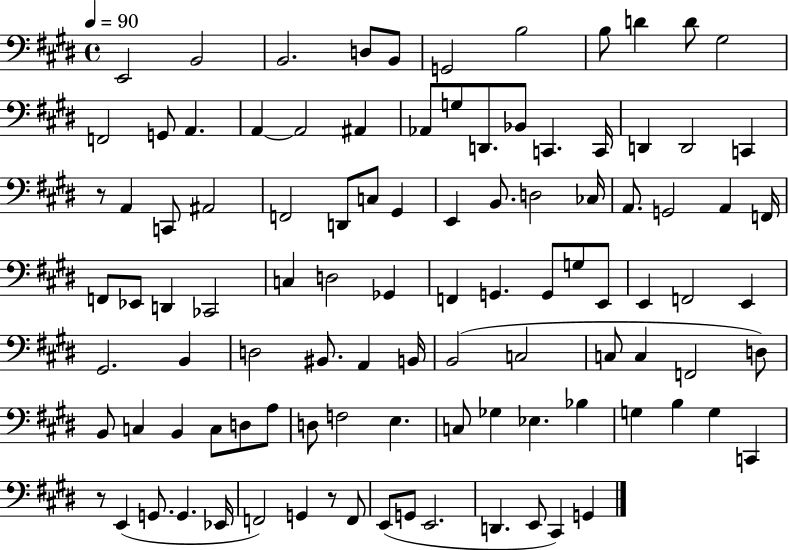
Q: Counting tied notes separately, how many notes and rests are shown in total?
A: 102